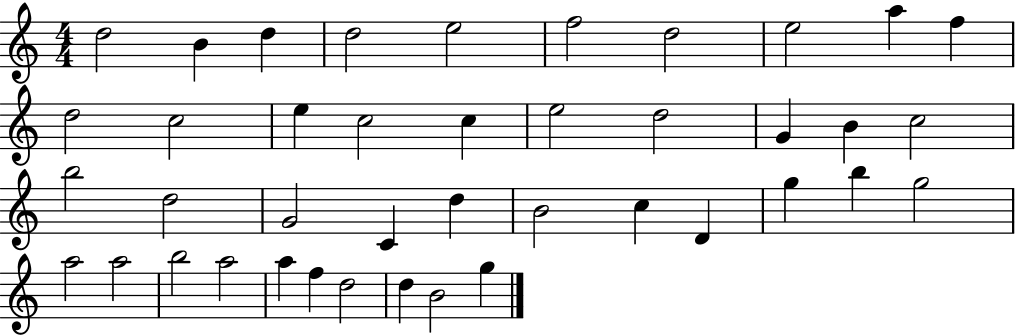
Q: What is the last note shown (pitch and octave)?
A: G5